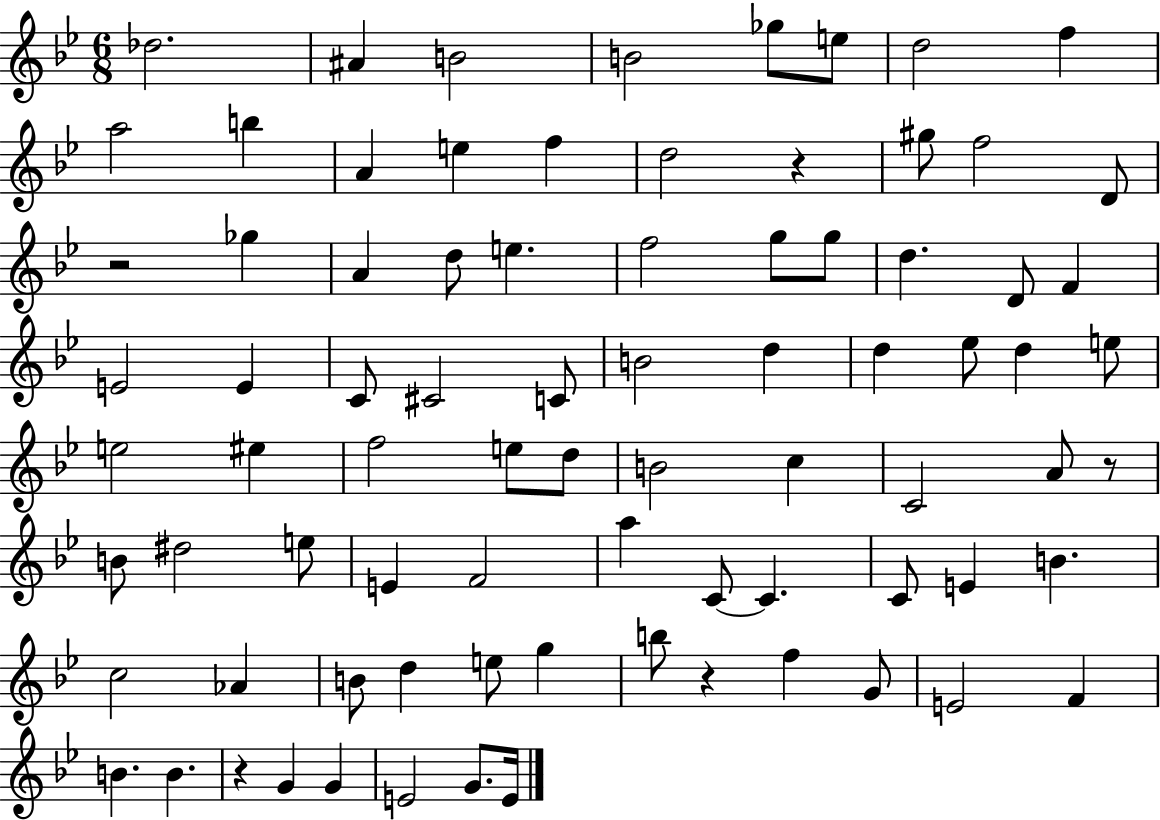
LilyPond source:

{
  \clef treble
  \numericTimeSignature
  \time 6/8
  \key bes \major
  des''2. | ais'4 b'2 | b'2 ges''8 e''8 | d''2 f''4 | \break a''2 b''4 | a'4 e''4 f''4 | d''2 r4 | gis''8 f''2 d'8 | \break r2 ges''4 | a'4 d''8 e''4. | f''2 g''8 g''8 | d''4. d'8 f'4 | \break e'2 e'4 | c'8 cis'2 c'8 | b'2 d''4 | d''4 ees''8 d''4 e''8 | \break e''2 eis''4 | f''2 e''8 d''8 | b'2 c''4 | c'2 a'8 r8 | \break b'8 dis''2 e''8 | e'4 f'2 | a''4 c'8~ c'4. | c'8 e'4 b'4. | \break c''2 aes'4 | b'8 d''4 e''8 g''4 | b''8 r4 f''4 g'8 | e'2 f'4 | \break b'4. b'4. | r4 g'4 g'4 | e'2 g'8. e'16 | \bar "|."
}